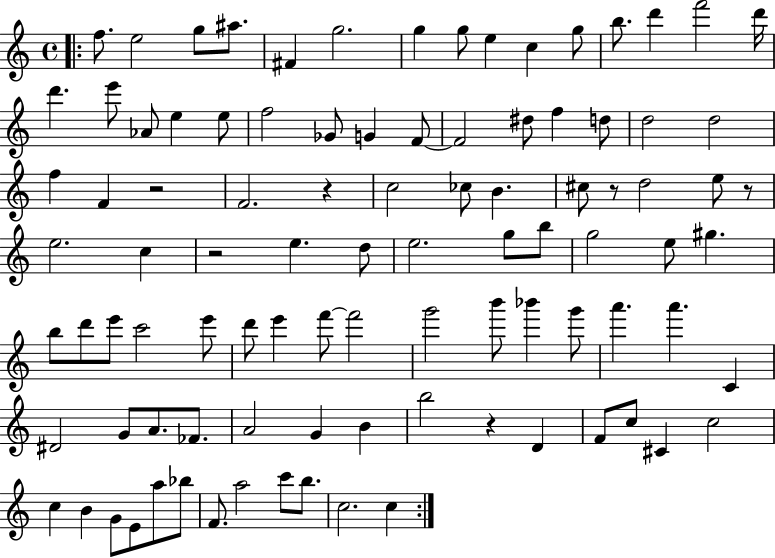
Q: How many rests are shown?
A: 6